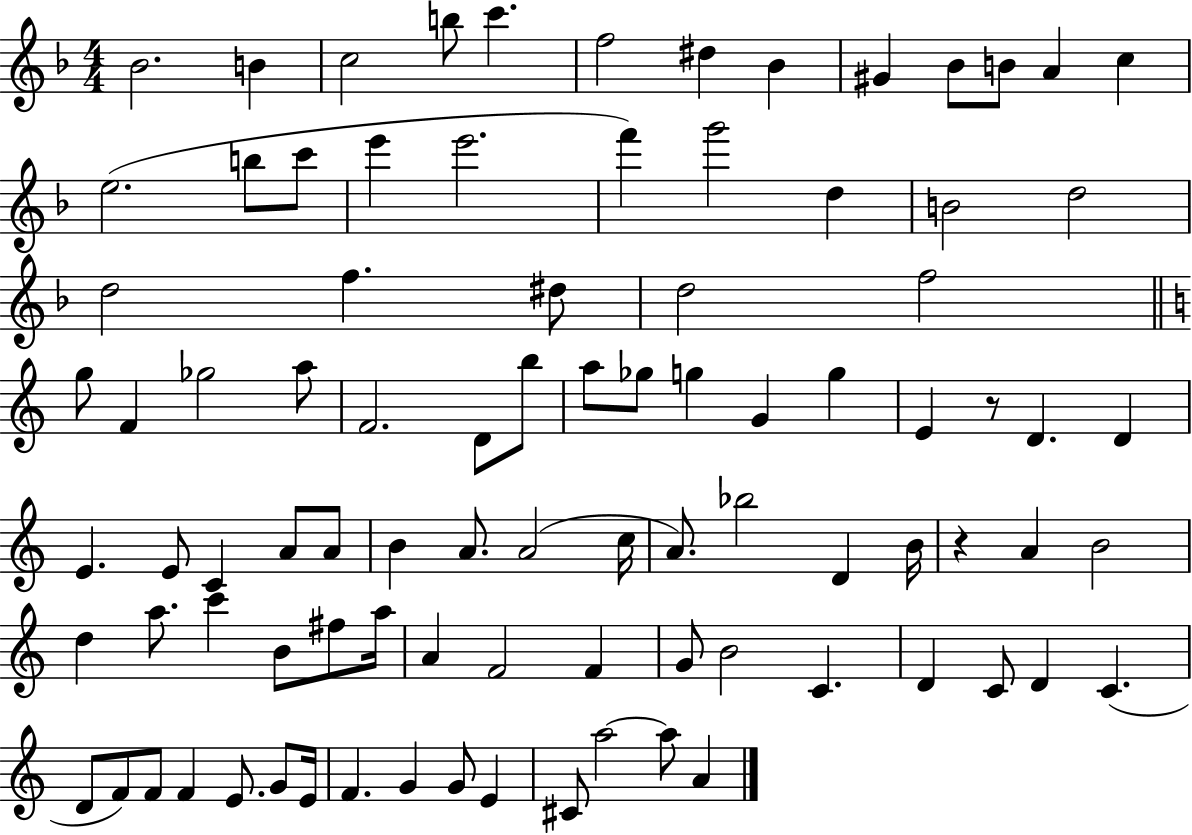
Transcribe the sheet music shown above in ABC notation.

X:1
T:
M:4/4
L:1/8
K:F
B6 =B2 | c4 =b c'3 | f4 ^d2 B2 | ^G2 B =B A2 c2 |
(e6 =b c' | e'2 e'6 | f'2) g'4 d2 | =B4 d4 |
d4 f3 ^d | d4 f4 ||
K:Am
g F2 _g4 a | F6 D b | a _g =g2 =G2 =g2 | E2 z D3 D2 |
E3 E C2 A A | B2 A3/2 (A4 c/2 | A3/2) _b4 D2 =B/2 | z2 A2 B4 |
d2 a3/2 c'2 B ^f a/2 | A2 F4 F2 | G B4 C3 | D2 C D2 (C3 |
D F) F F2 E3/2 G E/2 | F3 G2 G E2 | ^C a4- a A2 |]